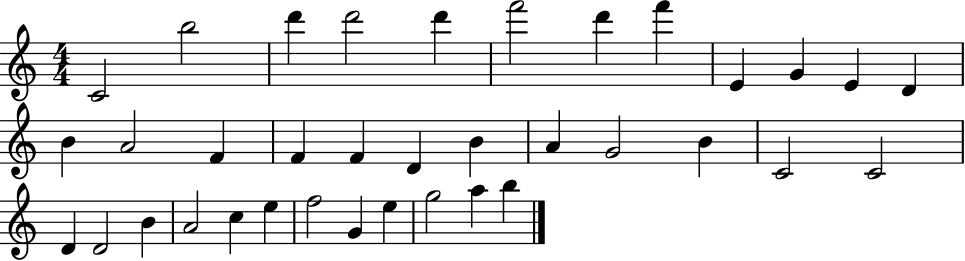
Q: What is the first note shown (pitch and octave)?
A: C4